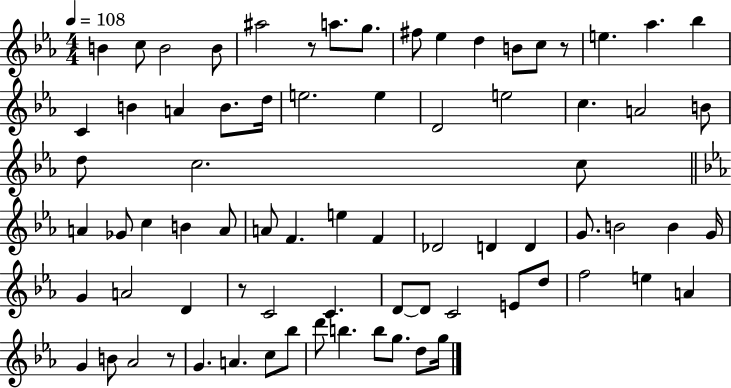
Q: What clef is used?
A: treble